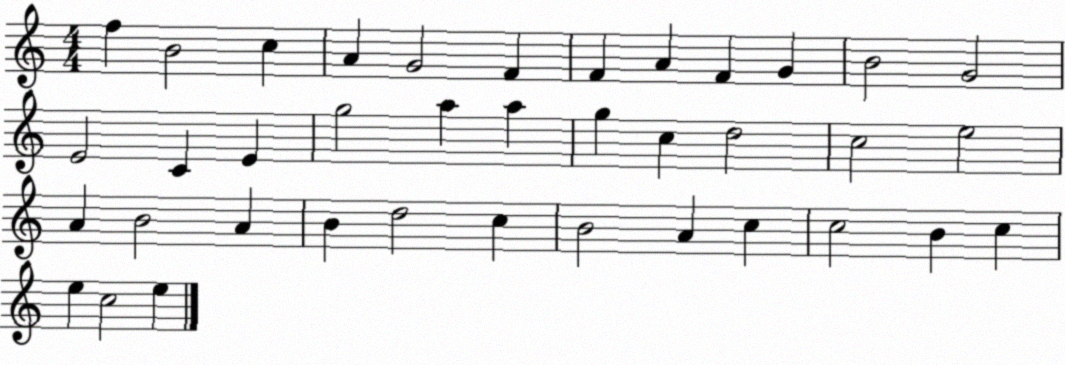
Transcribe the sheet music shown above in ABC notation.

X:1
T:
M:4/4
L:1/8
K:C
f2 B4 c2 | A2 G4 F2 | F2 A2 F2 G2 | B4 G4 |
E4 C2 E2 | g4 a2 a2 | g2 c2 d4 | c4 e4 |
A2 B4 A2 | B2 d4 c2 | B4 A2 c2 | c4 B2 c2 |
e2 c4 e2 |]